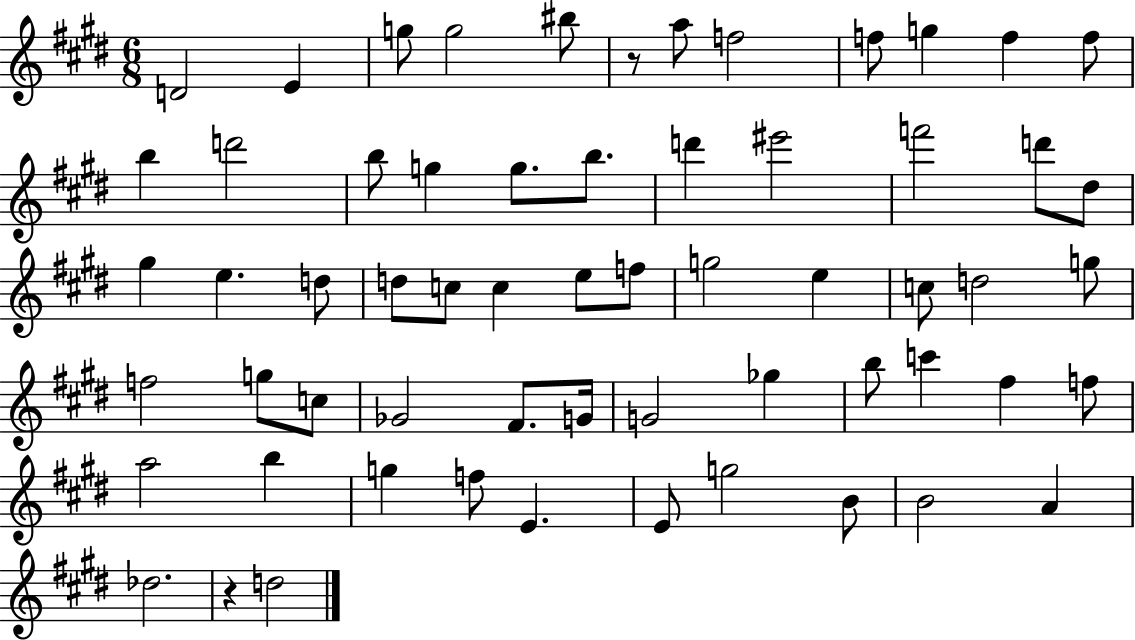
X:1
T:
M:6/8
L:1/8
K:E
=D4 E2 | =g =g4 ^b | z a =f4 | =f =g2 =f2 =f |
b2 =d'4 | b =g2 =g3/2 b3/2 | =d'2 ^e'4 | =f'4 =d' ^d |
g2 e3 =d | =d =c =c2 e =f | =g4 e2 | =c =d4 =g |
=f4 =g =c | _G4 F3/2 =G/2 | =G4 _g2 | b =c'2 f2 =f |
a4 b2 | =g2 =f E3 | E =g4 B | B4 A2 |
_d6 | z2 =d4 |]